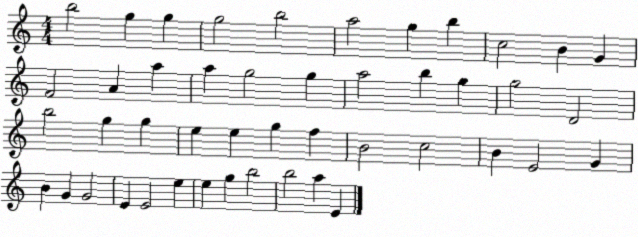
X:1
T:
M:4/4
L:1/8
K:C
b4 g2 g2 | g4 b4 | a4 g2 b2 | c4 B2 G2 |
F4 A2 a2 | a2 g4 g2 | a4 b2 g2 | g4 D4 |
b4 g2 g2 | e2 e2 g2 f2 | B4 c4 | B2 E4 G2 |
B2 G2 G4 | E2 E4 e2 | e2 g2 b4 | b4 a2 E2 |]